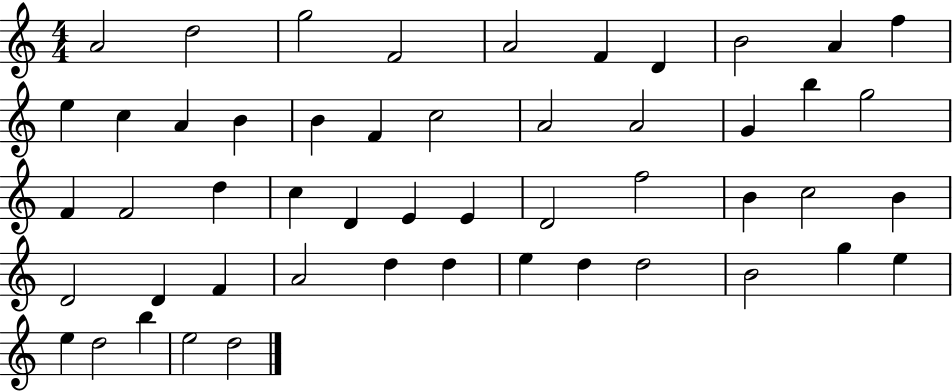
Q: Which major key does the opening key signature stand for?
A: C major